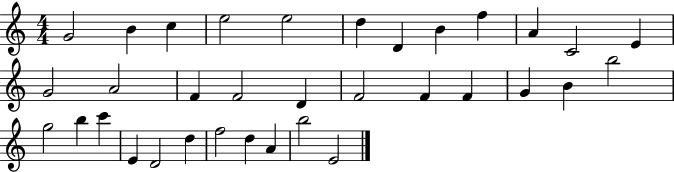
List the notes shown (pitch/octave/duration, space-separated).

G4/h B4/q C5/q E5/h E5/h D5/q D4/q B4/q F5/q A4/q C4/h E4/q G4/h A4/h F4/q F4/h D4/q F4/h F4/q F4/q G4/q B4/q B5/h G5/h B5/q C6/q E4/q D4/h D5/q F5/h D5/q A4/q B5/h E4/h